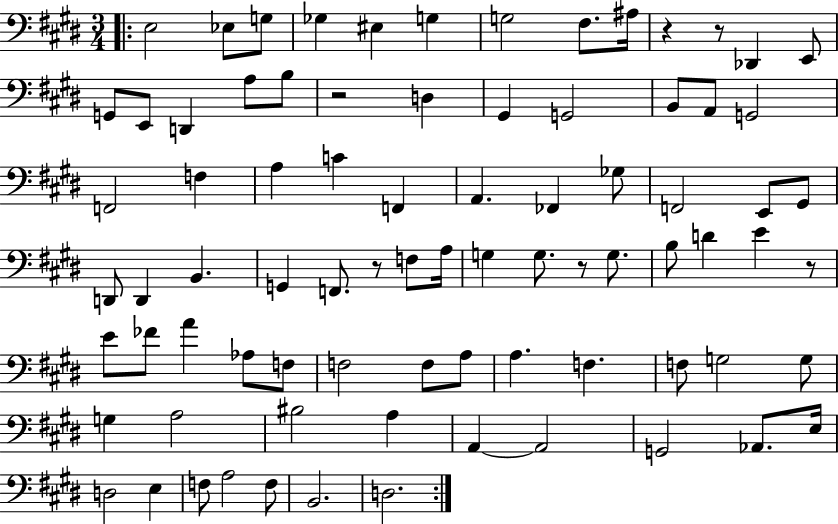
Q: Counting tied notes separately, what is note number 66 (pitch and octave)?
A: G2